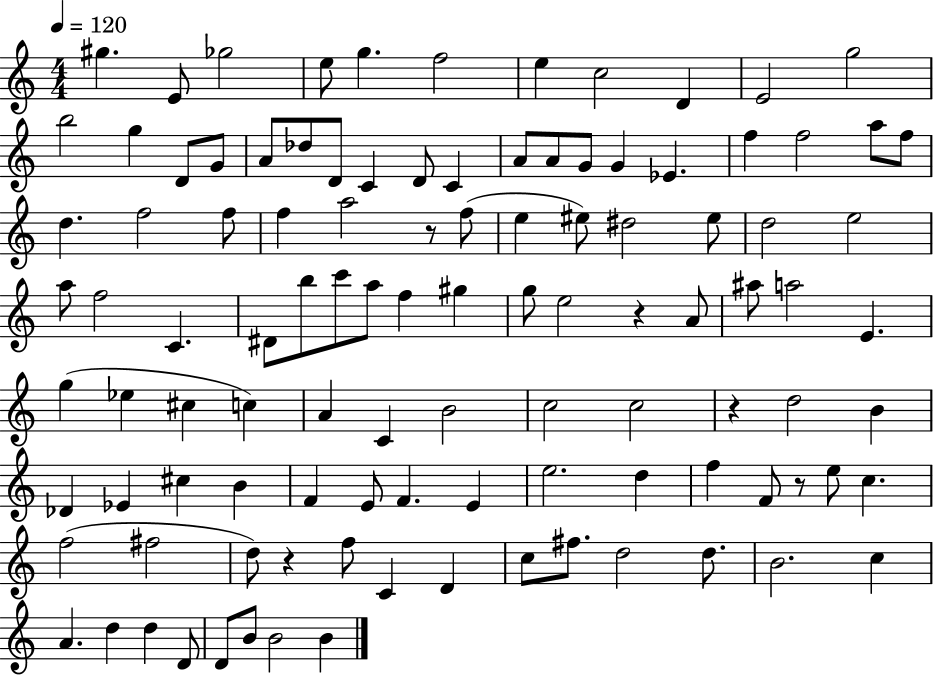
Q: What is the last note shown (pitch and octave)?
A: B4